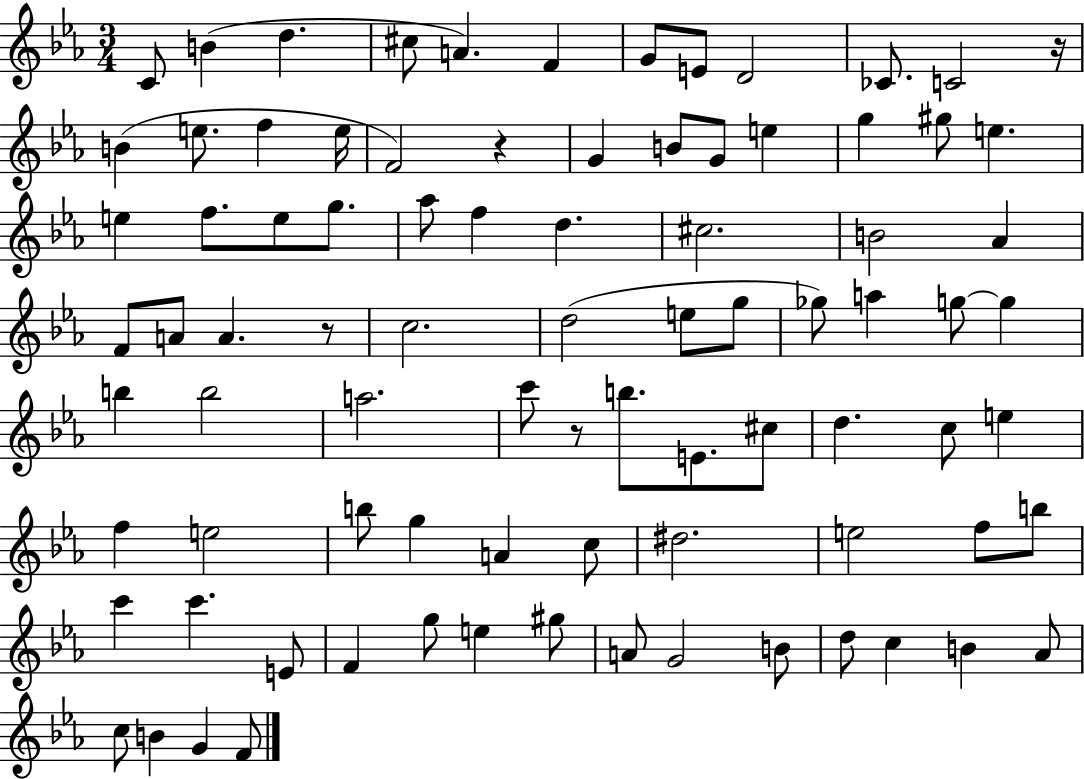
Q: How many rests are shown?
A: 4